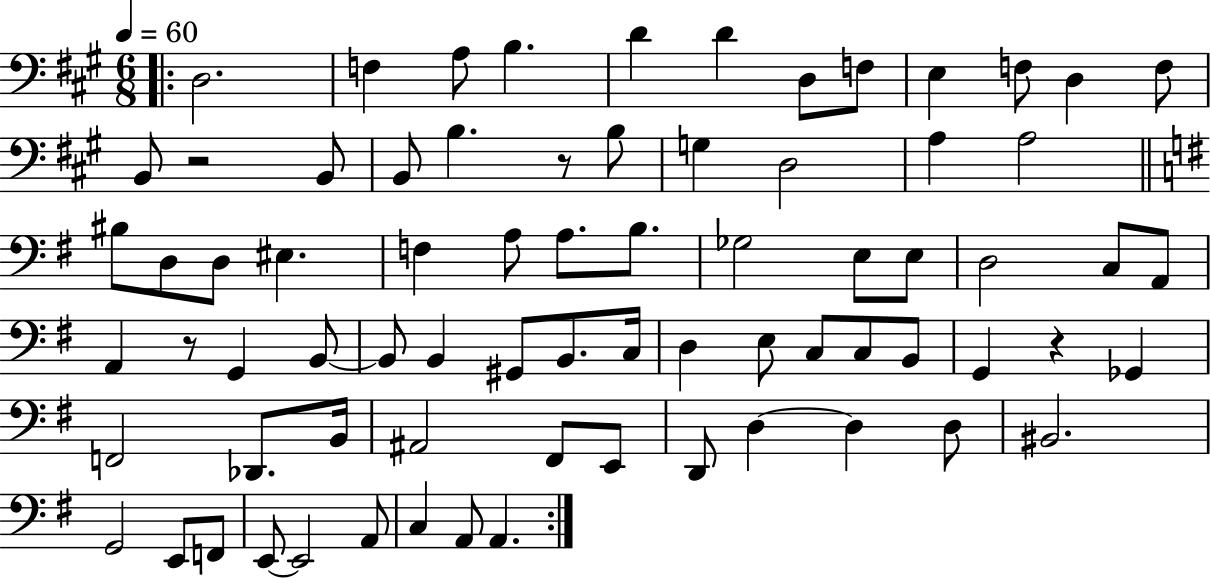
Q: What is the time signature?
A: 6/8